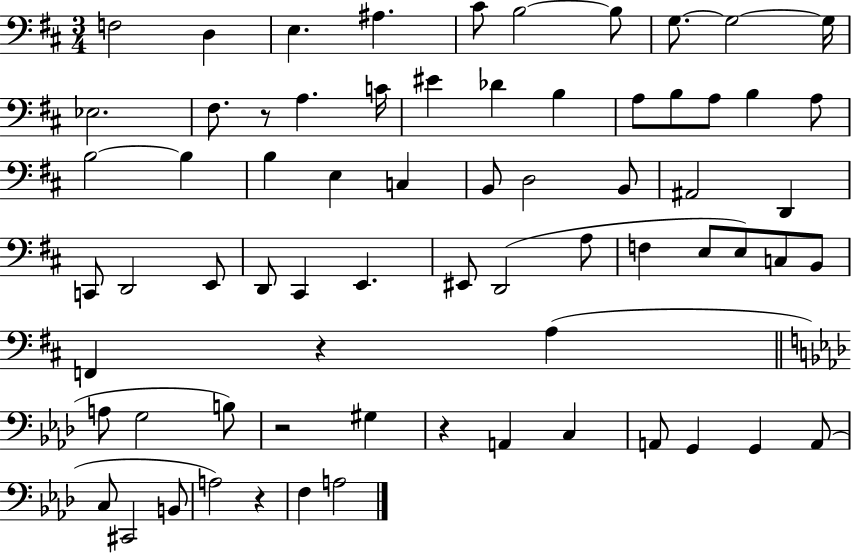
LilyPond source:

{
  \clef bass
  \numericTimeSignature
  \time 3/4
  \key d \major
  f2 d4 | e4. ais4. | cis'8 b2~ b8 | g8.~ g2~ g16 | \break ees2. | fis8. r8 a4. c'16 | eis'4 des'4 b4 | a8 b8 a8 b4 a8 | \break b2~ b4 | b4 e4 c4 | b,8 d2 b,8 | ais,2 d,4 | \break c,8 d,2 e,8 | d,8 cis,4 e,4. | eis,8 d,2( a8 | f4 e8 e8) c8 b,8 | \break f,4 r4 a4( | \bar "||" \break \key f \minor a8 g2 b8) | r2 gis4 | r4 a,4 c4 | a,8 g,4 g,4 a,8( | \break c8 cis,2 b,8 | a2) r4 | f4 a2 | \bar "|."
}